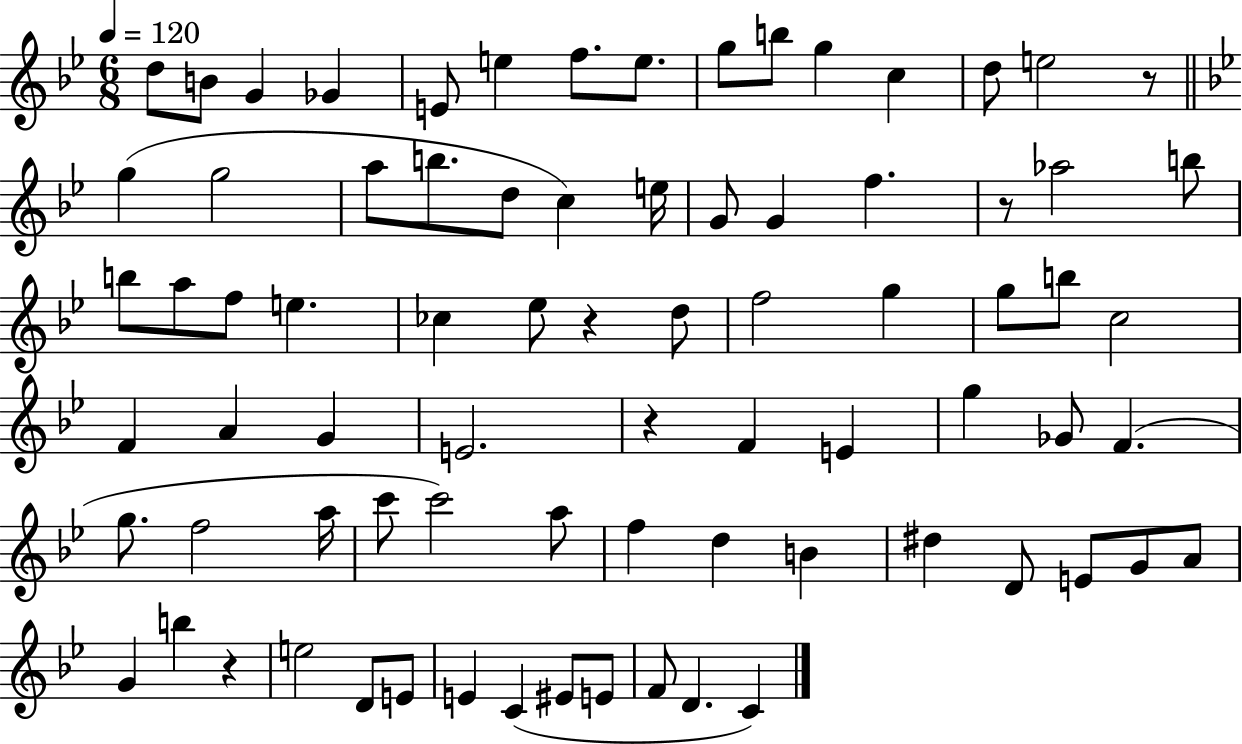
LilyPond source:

{
  \clef treble
  \numericTimeSignature
  \time 6/8
  \key bes \major
  \tempo 4 = 120
  d''8 b'8 g'4 ges'4 | e'8 e''4 f''8. e''8. | g''8 b''8 g''4 c''4 | d''8 e''2 r8 | \break \bar "||" \break \key bes \major g''4( g''2 | a''8 b''8. d''8 c''4) e''16 | g'8 g'4 f''4. | r8 aes''2 b''8 | \break b''8 a''8 f''8 e''4. | ces''4 ees''8 r4 d''8 | f''2 g''4 | g''8 b''8 c''2 | \break f'4 a'4 g'4 | e'2. | r4 f'4 e'4 | g''4 ges'8 f'4.( | \break g''8. f''2 a''16 | c'''8 c'''2) a''8 | f''4 d''4 b'4 | dis''4 d'8 e'8 g'8 a'8 | \break g'4 b''4 r4 | e''2 d'8 e'8 | e'4 c'4( eis'8 e'8 | f'8 d'4. c'4) | \break \bar "|."
}